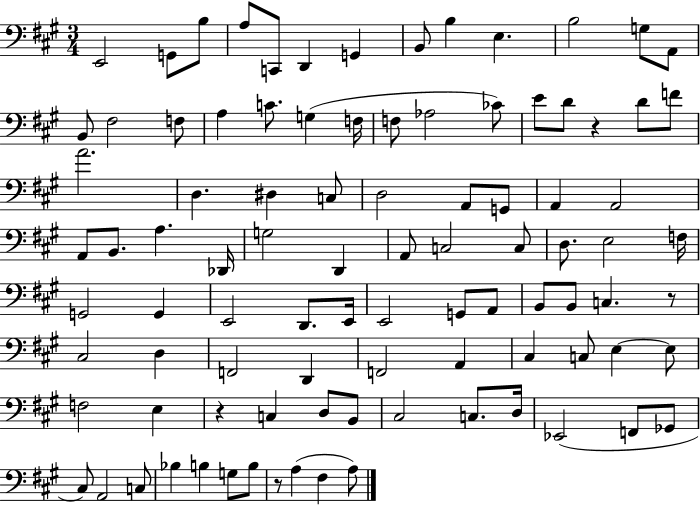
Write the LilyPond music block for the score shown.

{
  \clef bass
  \numericTimeSignature
  \time 3/4
  \key a \major
  e,2 g,8 b8 | a8 c,8 d,4 g,4 | b,8 b4 e4. | b2 g8 a,8 | \break b,8 fis2 f8 | a4 c'8. g4( f16 | f8 aes2 ces'8) | e'8 d'8 r4 d'8 f'8 | \break a'2. | d4. dis4 c8 | d2 a,8 g,8 | a,4 a,2 | \break a,8 b,8. a4. des,16 | g2 d,4 | a,8 c2 c8 | d8. e2 f16 | \break g,2 g,4 | e,2 d,8. e,16 | e,2 g,8 a,8 | b,8 b,8 c4. r8 | \break cis2 d4 | f,2 d,4 | f,2 a,4 | cis4 c8 e4~ e8 | \break f2 e4 | r4 c4 d8 b,8 | cis2 c8. d16 | ees,2( f,8 ges,8 | \break cis8) a,2 c8 | bes4 b4 g8 b8 | r8 a4( fis4 a8) | \bar "|."
}